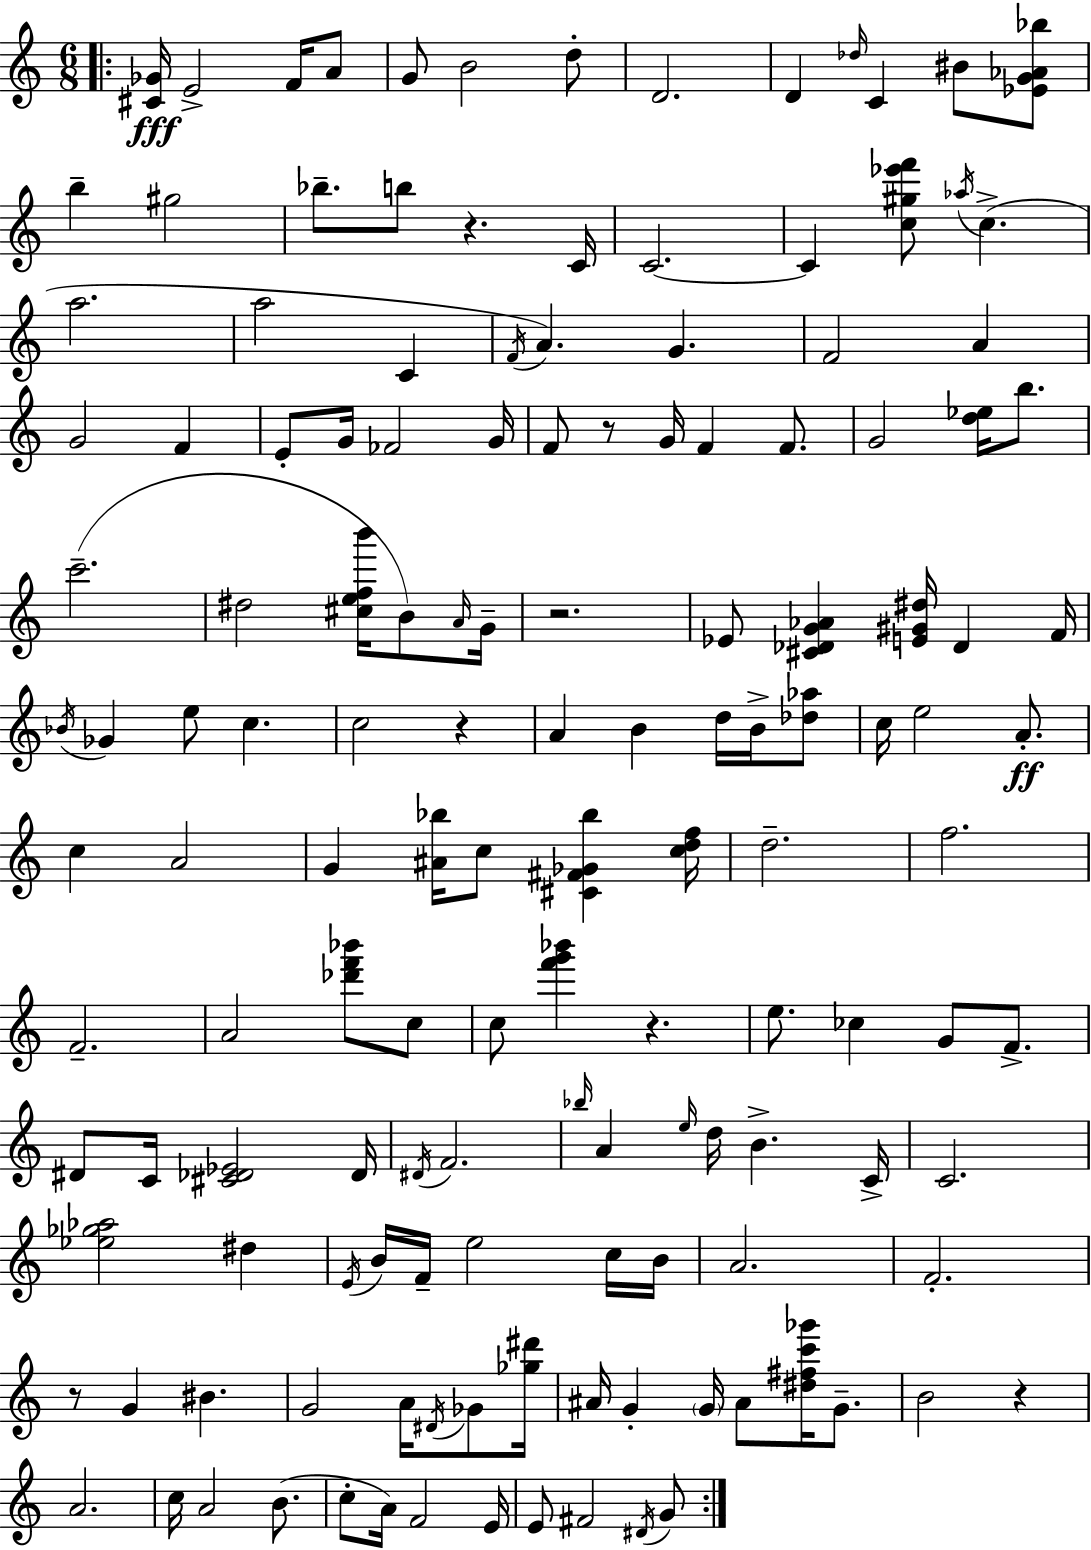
[C#4,Gb4]/s E4/h F4/s A4/e G4/e B4/h D5/e D4/h. D4/q {Db5/s} C4/q B#4/e [Eb4,G4,Ab4,Bb5]/e B5/q G#5/h Bb5/e. B5/e R/q. C4/s C4/h. C4/q [C5,G#5,Eb6,F6]/e {Ab5/s} C5/q. A5/h. A5/h C4/q {F4/s} A4/q. G4/q. F4/h A4/q G4/h F4/q E4/e G4/s Fb4/h G4/s F4/e R/e G4/s F4/q F4/e. G4/h [D5,Eb5]/s B5/e. C6/h. D#5/h [C#5,E5,F5,B6]/s B4/e {A4/s} G4/s R/h. Eb4/e [C#4,Db4,G4,Ab4]/q [E4,G#4,D#5]/s Db4/q F4/s {Bb4/s} Gb4/q E5/e C5/q. C5/h R/q A4/q B4/q D5/s B4/s [Db5,Ab5]/e C5/s E5/h A4/e. C5/q A4/h G4/q [A#4,Bb5]/s C5/e [C#4,F#4,Gb4,Bb5]/q [C5,D5,F5]/s D5/h. F5/h. F4/h. A4/h [Db6,F6,Bb6]/e C5/e C5/e [F6,G6,Bb6]/q R/q. E5/e. Cb5/q G4/e F4/e. D#4/e C4/s [C#4,Db4,Eb4]/h Db4/s {D#4/s} F4/h. {Bb5/s} A4/q {E5/s} D5/s B4/q. C4/s C4/h. [Eb5,Gb5,Ab5]/h D#5/q {E4/s} B4/s F4/s E5/h C5/s B4/s A4/h. F4/h. R/e G4/q B#4/q. G4/h A4/s {D#4/s} Gb4/e [Gb5,D#6]/s A#4/s G4/q G4/s A#4/e [D#5,F#5,C6,Gb6]/s G4/e. B4/h R/q A4/h. C5/s A4/h B4/e. C5/e A4/s F4/h E4/s E4/e F#4/h {D#4/s} G4/e